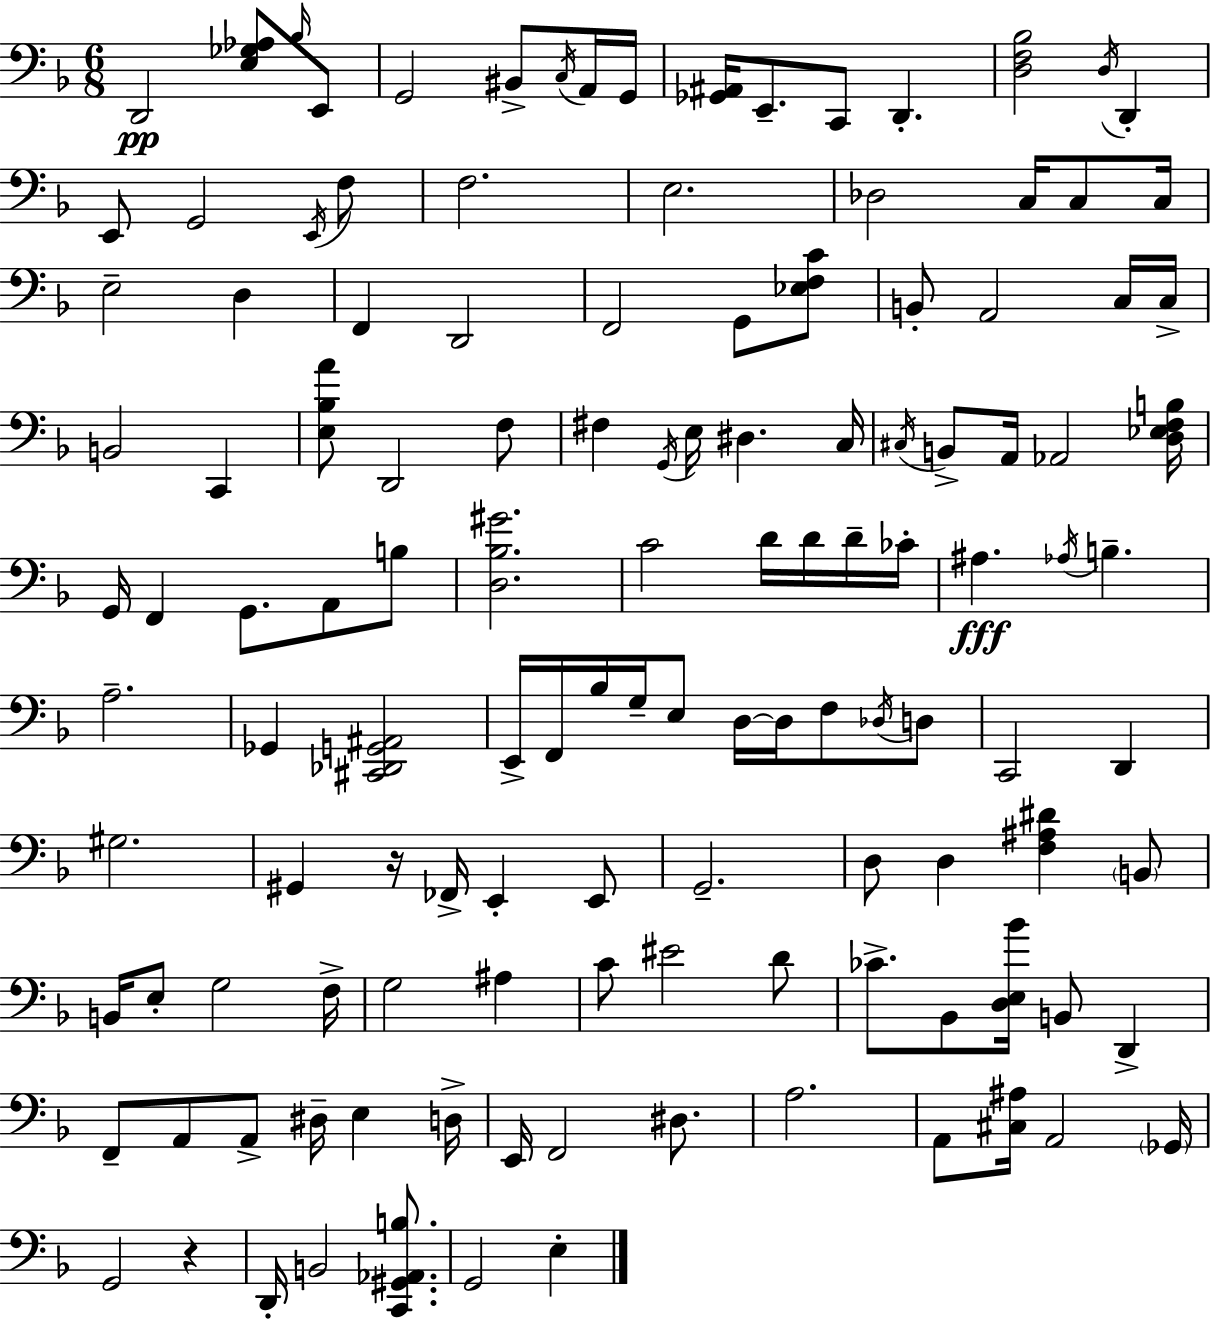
{
  \clef bass
  \numericTimeSignature
  \time 6/8
  \key d \minor
  d,2\pp <e ges aes>8 \grace { bes16 } e,8 | g,2 bis,8-> \acciaccatura { c16 } a,16 g,16 | <ges, ais,>16 e,8.-- c,8 d,4.-. | <d f bes>2 \acciaccatura { d16 } d,4-. | \break e,8 g,2 \acciaccatura { e,16 } f8 | f2. | e2. | des2 c16 c8 c16 | \break e2-- d4 | f,4 d,2 | f,2 g,8 <ees f c'>8 | b,8-. a,2 c16 c16-> | \break b,2 c,4 | <e bes a'>8 d,2 f8 | fis4 \acciaccatura { g,16 } e16 dis4. c16 | \acciaccatura { cis16 } b,8-> a,16 aes,2 <d ees f b>16 | \break g,16 f,4 g,8. a,8 b8 | <d bes gis'>2. | c'2 d'16 d'16 d'16-- ces'16-. | ais4.\fff \acciaccatura { aes16 } b4.-- | \break a2.-- | ges,4 <cis, des, g, ais,>2 | e,16-> f,16 bes16 g16-- e8 d16~ d16 f8 \acciaccatura { des16 } d8 | c,2 d,4 | \break gis2. | gis,4 r16 fes,16-> e,4-. e,8 | g,2.-- | d8 d4 <f ais dis'>4 \parenthesize b,8 | \break b,16 e8-. g2 f16-> | g2 ais4 | c'8 eis'2 d'8 | ces'8.-> bes,8 <d e bes'>16 b,8 d,4-> | \break f,8-- a,8 a,8-> dis16-- e4 d16-> | e,16 f,2 dis8. | a2. | a,8 <cis ais>16 a,2 \parenthesize ges,16 | \break g,2 r4 | d,16-. b,2 <c, gis, aes, b>8. | g,2 e4-. | \bar "|."
}